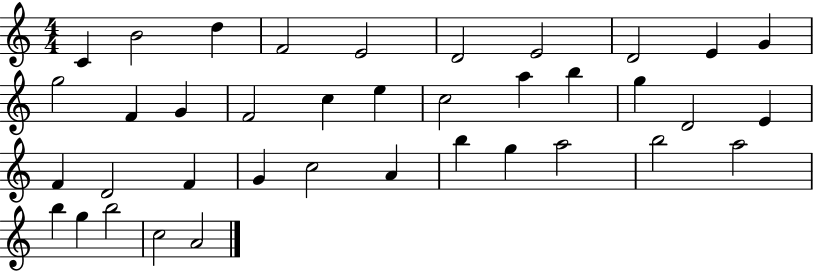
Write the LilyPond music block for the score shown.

{
  \clef treble
  \numericTimeSignature
  \time 4/4
  \key c \major
  c'4 b'2 d''4 | f'2 e'2 | d'2 e'2 | d'2 e'4 g'4 | \break g''2 f'4 g'4 | f'2 c''4 e''4 | c''2 a''4 b''4 | g''4 d'2 e'4 | \break f'4 d'2 f'4 | g'4 c''2 a'4 | b''4 g''4 a''2 | b''2 a''2 | \break b''4 g''4 b''2 | c''2 a'2 | \bar "|."
}